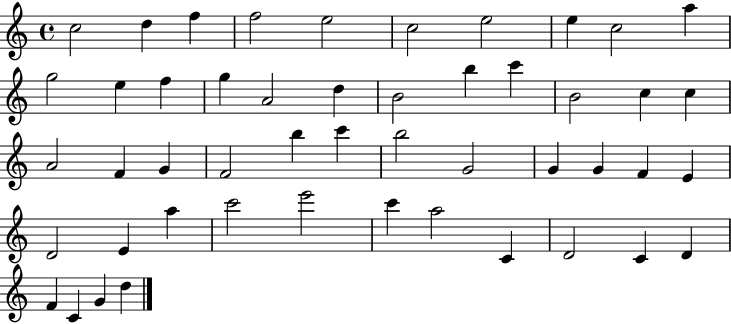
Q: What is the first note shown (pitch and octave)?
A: C5